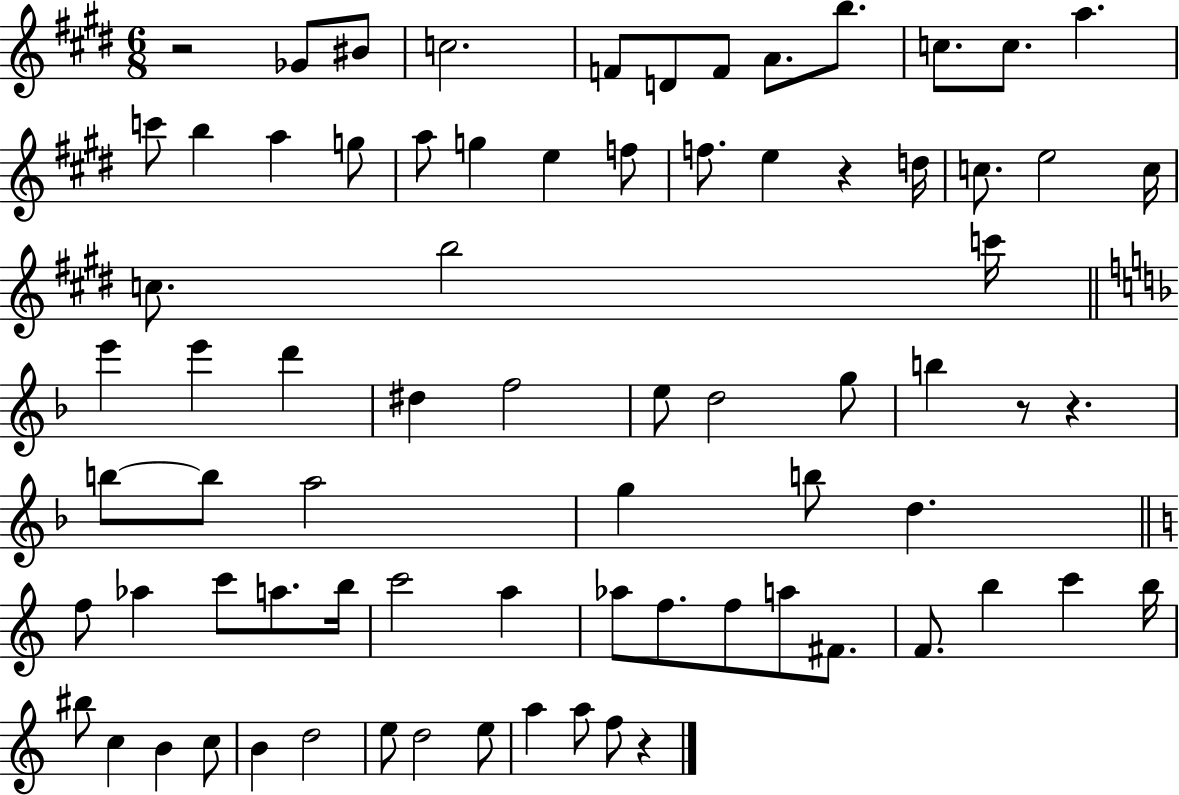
{
  \clef treble
  \numericTimeSignature
  \time 6/8
  \key e \major
  r2 ges'8 bis'8 | c''2. | f'8 d'8 f'8 a'8. b''8. | c''8. c''8. a''4. | \break c'''8 b''4 a''4 g''8 | a''8 g''4 e''4 f''8 | f''8. e''4 r4 d''16 | c''8. e''2 c''16 | \break c''8. b''2 c'''16 | \bar "||" \break \key d \minor e'''4 e'''4 d'''4 | dis''4 f''2 | e''8 d''2 g''8 | b''4 r8 r4. | \break b''8~ b''8 a''2 | g''4 b''8 d''4. | \bar "||" \break \key a \minor f''8 aes''4 c'''8 a''8. b''16 | c'''2 a''4 | aes''8 f''8. f''8 a''8 fis'8. | f'8. b''4 c'''4 b''16 | \break bis''8 c''4 b'4 c''8 | b'4 d''2 | e''8 d''2 e''8 | a''4 a''8 f''8 r4 | \break \bar "|."
}